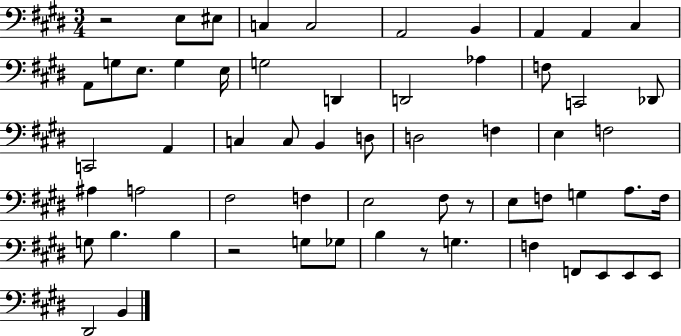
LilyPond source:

{
  \clef bass
  \numericTimeSignature
  \time 3/4
  \key e \major
  r2 e8 eis8 | c4 c2 | a,2 b,4 | a,4 a,4 cis4 | \break a,8 g8 e8. g4 e16 | g2 d,4 | d,2 aes4 | f8 c,2 des,8 | \break c,2 a,4 | c4 c8 b,4 d8 | d2 f4 | e4 f2 | \break ais4 a2 | fis2 f4 | e2 fis8 r8 | e8 f8 g4 a8. f16 | \break g8 b4. b4 | r2 g8 ges8 | b4 r8 g4. | f4 f,8 e,8 e,8 e,8 | \break dis,2 b,4 | \bar "|."
}